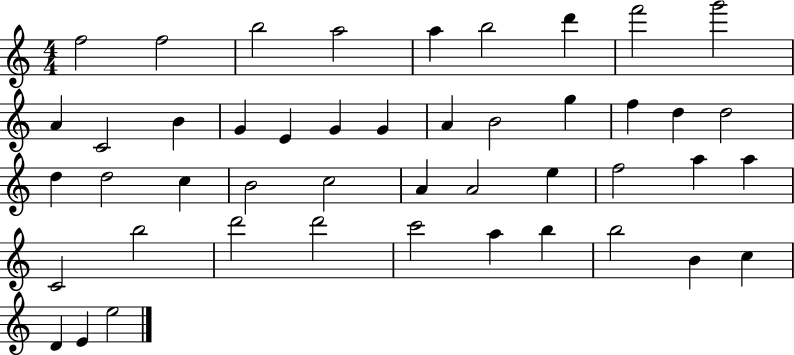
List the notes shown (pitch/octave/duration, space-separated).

F5/h F5/h B5/h A5/h A5/q B5/h D6/q F6/h G6/h A4/q C4/h B4/q G4/q E4/q G4/q G4/q A4/q B4/h G5/q F5/q D5/q D5/h D5/q D5/h C5/q B4/h C5/h A4/q A4/h E5/q F5/h A5/q A5/q C4/h B5/h D6/h D6/h C6/h A5/q B5/q B5/h B4/q C5/q D4/q E4/q E5/h